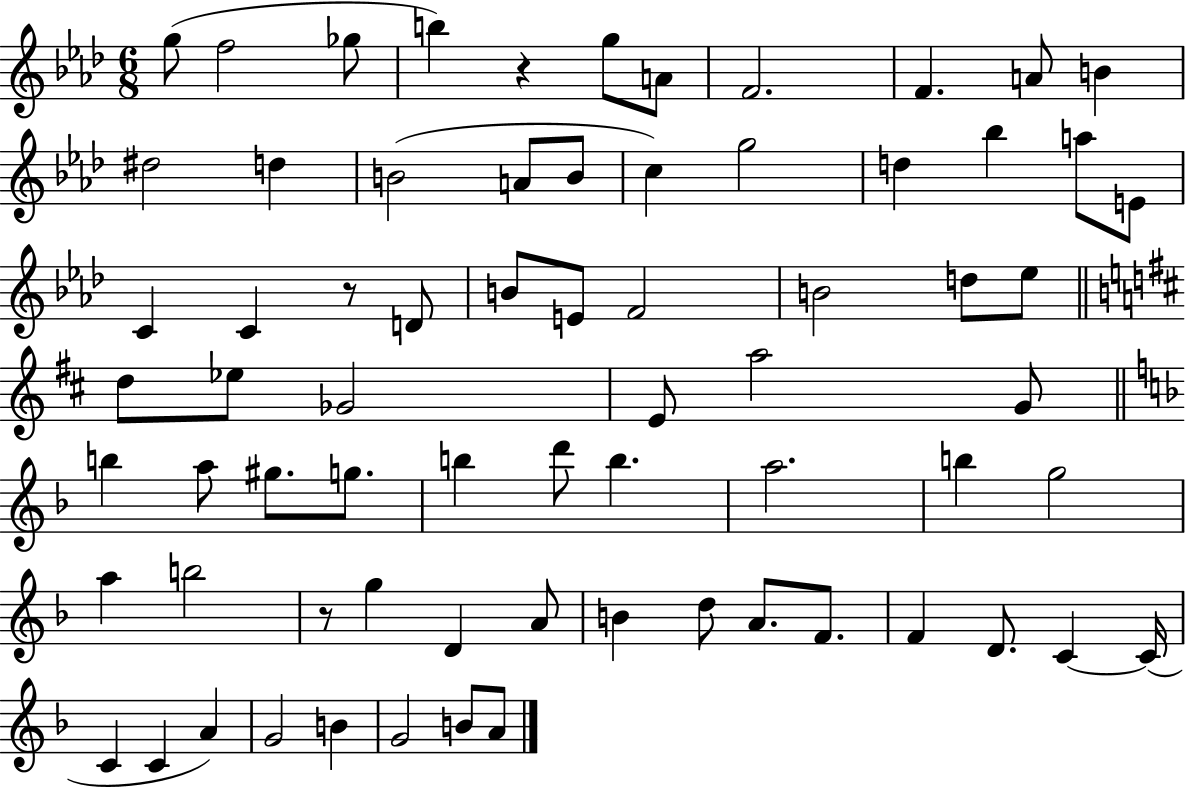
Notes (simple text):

G5/e F5/h Gb5/e B5/q R/q G5/e A4/e F4/h. F4/q. A4/e B4/q D#5/h D5/q B4/h A4/e B4/e C5/q G5/h D5/q Bb5/q A5/e E4/e C4/q C4/q R/e D4/e B4/e E4/e F4/h B4/h D5/e Eb5/e D5/e Eb5/e Gb4/h E4/e A5/h G4/e B5/q A5/e G#5/e. G5/e. B5/q D6/e B5/q. A5/h. B5/q G5/h A5/q B5/h R/e G5/q D4/q A4/e B4/q D5/e A4/e. F4/e. F4/q D4/e. C4/q C4/s C4/q C4/q A4/q G4/h B4/q G4/h B4/e A4/e